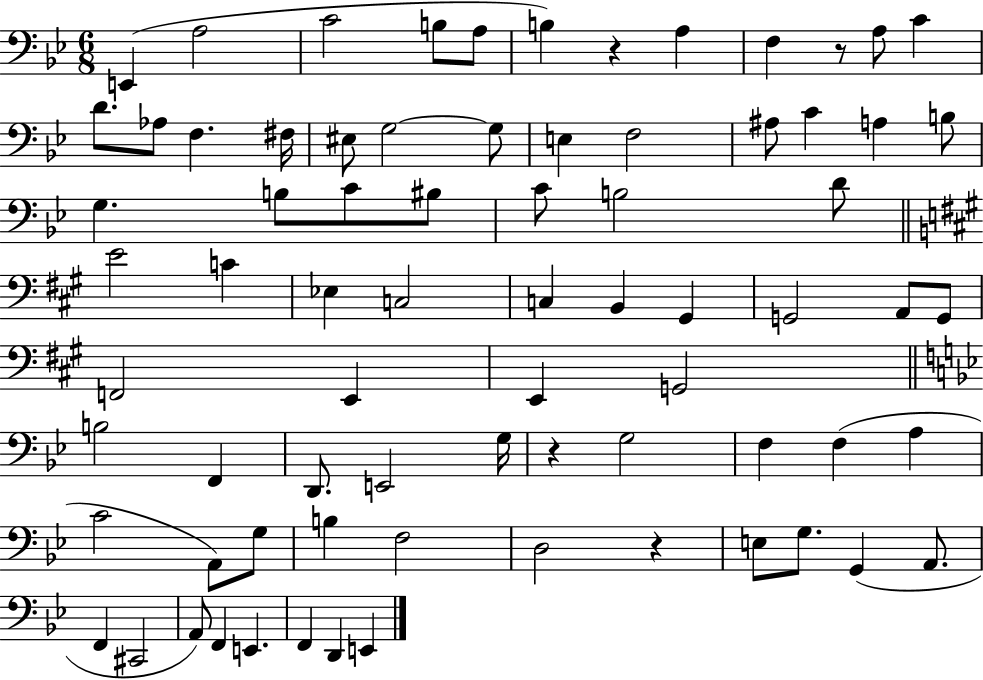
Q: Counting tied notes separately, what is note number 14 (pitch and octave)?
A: F#3